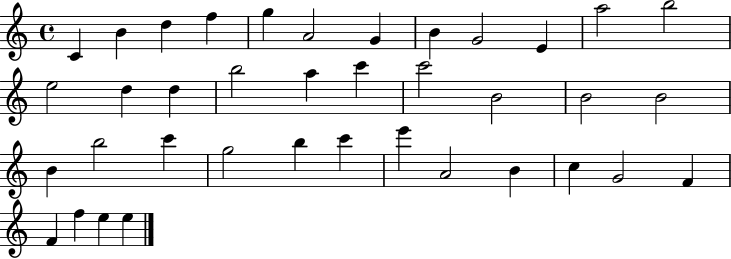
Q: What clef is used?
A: treble